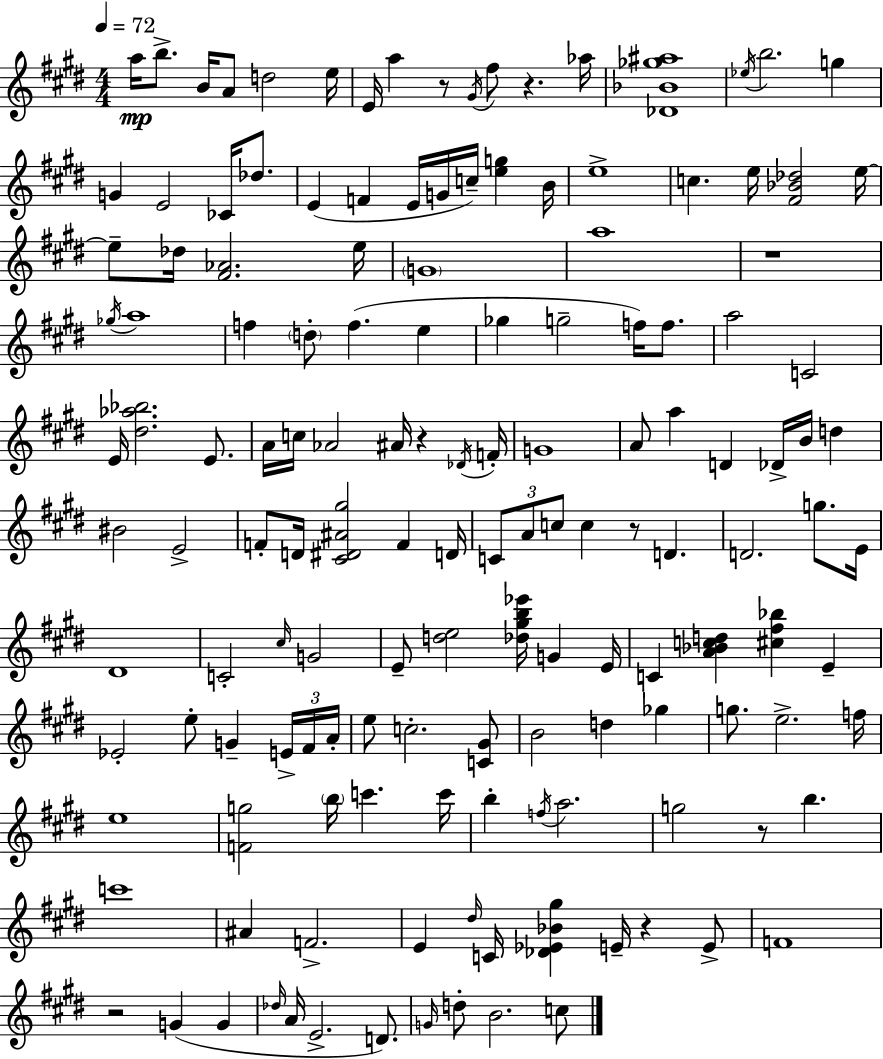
A5/s B5/e. B4/s A4/e D5/h E5/s E4/s A5/q R/e {G#4/s} F#5/e R/q. Ab5/s [Db4,Bb4,Gb5,A#5]/w {Eb5/s} B5/h. G5/q G4/q E4/h Cb4/s Db5/e. E4/q F4/q E4/s G4/s C5/s [E5,G5]/q B4/s E5/w C5/q. E5/s [F#4,Bb4,Db5]/h E5/s E5/e Db5/s [F#4,Ab4]/h. E5/s G4/w A5/w R/w {Gb5/s} A5/w F5/q D5/e F5/q. E5/q Gb5/q G5/h F5/s F5/e. A5/h C4/h E4/s [D#5,Ab5,Bb5]/h. E4/e. A4/s C5/s Ab4/h A#4/s R/q {Db4/s} F4/s G4/w A4/e A5/q D4/q Db4/s B4/s D5/q B#4/h E4/h F4/e D4/s [C#4,D#4,A#4,G#5]/h F4/q D4/s 3(C4/e A4/e C5/e) C5/q R/e D4/q. D4/h. G5/e. E4/s D#4/w C4/h {C#5/s} G4/h E4/e [D5,E5]/h [Db5,G#5,B5,Eb6]/s G4/q E4/s C4/q [A4,Bb4,C5,D5]/q [C#5,F#5,Bb5]/q E4/q Eb4/h E5/e G4/q 3(E4/s F#4/s A4/s) E5/e C5/h. [C4,G#4]/e B4/h D5/q Gb5/q G5/e. E5/h. F5/s E5/w [F4,G5]/h B5/s C6/q. C6/s B5/q {F5/s} A5/h. G5/h R/e B5/q. C6/w A#4/q F4/h. E4/q {D#5/s} C4/s [Db4,Eb4,Bb4,G#5]/q E4/s R/q E4/e F4/w R/h G4/q G4/q {Db5/s} A4/s E4/h. D4/e. {G4/s} D5/e B4/h. C5/e